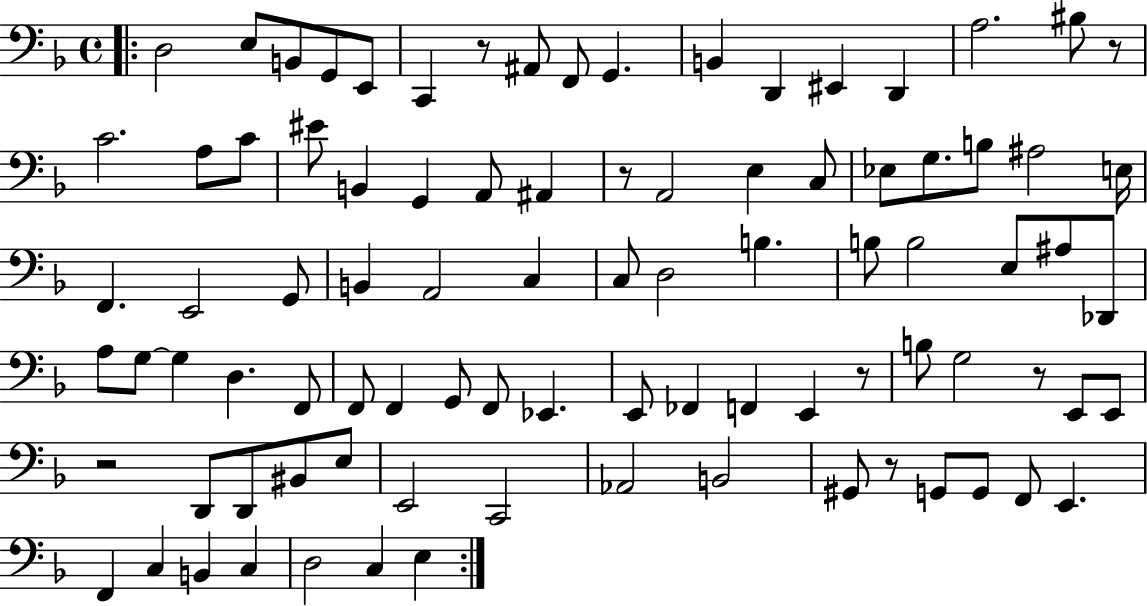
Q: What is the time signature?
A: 4/4